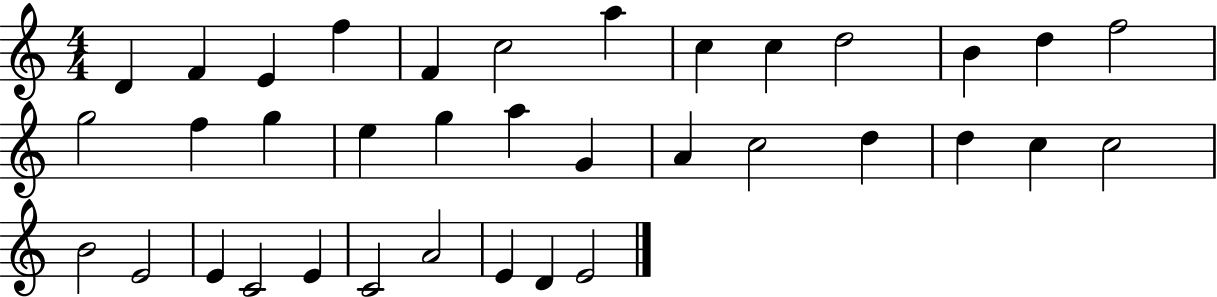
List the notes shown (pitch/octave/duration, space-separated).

D4/q F4/q E4/q F5/q F4/q C5/h A5/q C5/q C5/q D5/h B4/q D5/q F5/h G5/h F5/q G5/q E5/q G5/q A5/q G4/q A4/q C5/h D5/q D5/q C5/q C5/h B4/h E4/h E4/q C4/h E4/q C4/h A4/h E4/q D4/q E4/h